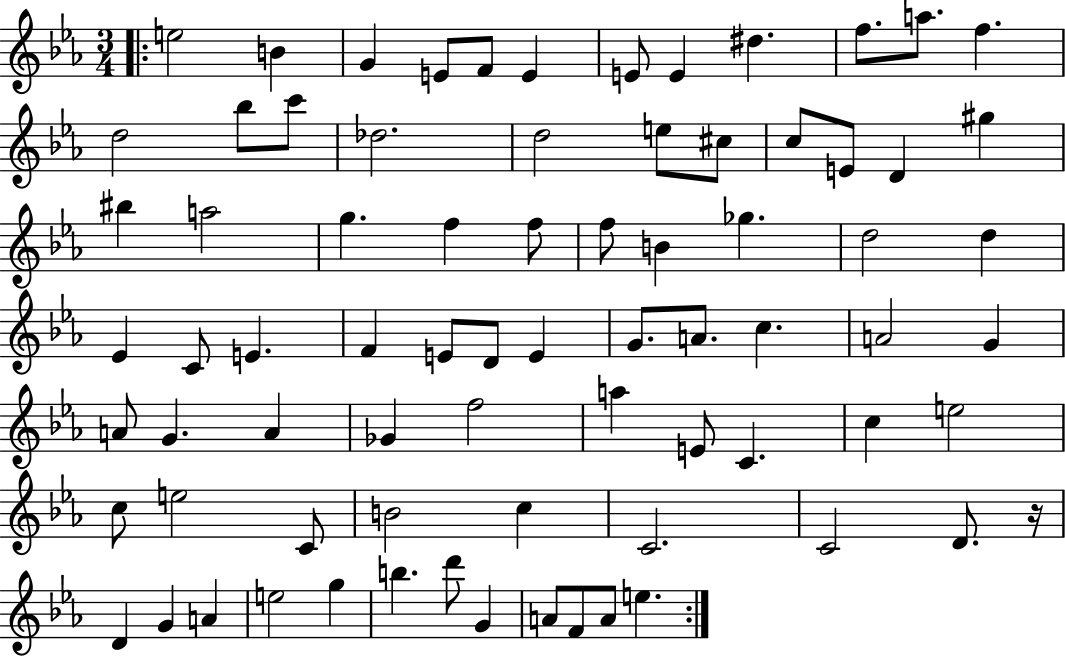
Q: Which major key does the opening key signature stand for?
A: Eb major